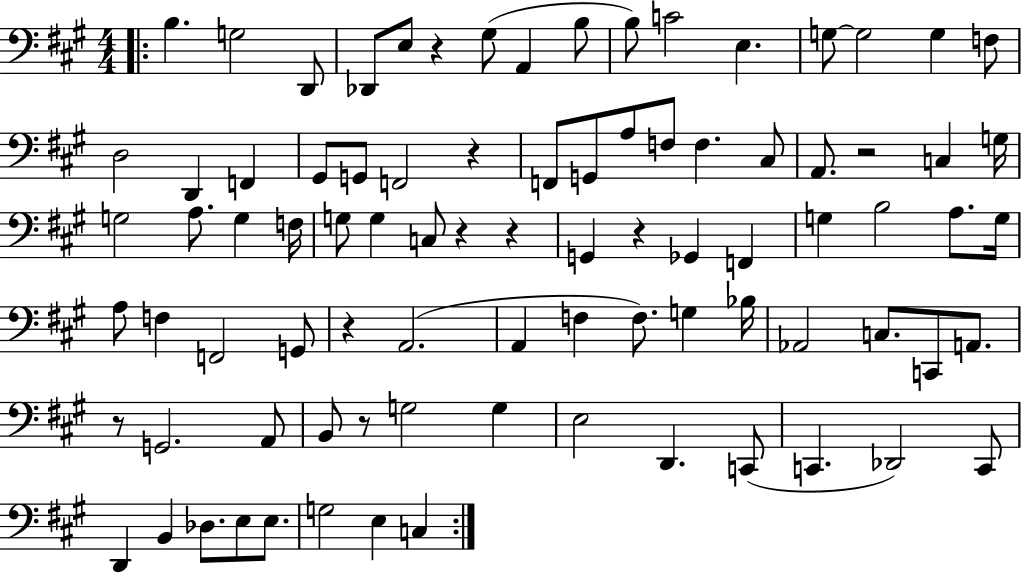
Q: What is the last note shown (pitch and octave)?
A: C3